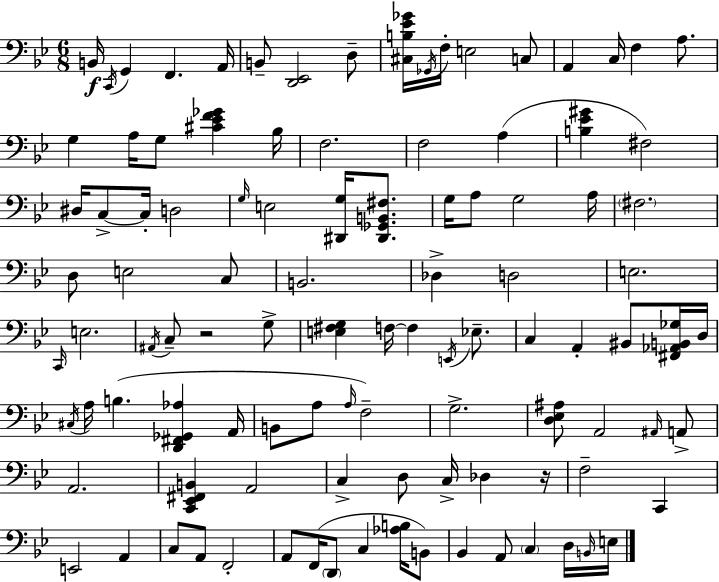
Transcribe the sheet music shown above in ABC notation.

X:1
T:
M:6/8
L:1/8
K:Gm clef=bass
!f!=B,,/2 {/C,,/2} G,,2 F,,3 A,,/2 | !tenuto!=B,, [D,,E,,]4 !tenuto!D, | [^C,=B,E_G]/2 {/_G,,/2} .F,/2 =E,4 =C, | A,,2 C,/2 F,2 A,3/2 |
G,2 A,/2 G, [^CEF_G]2 B,/2 | F,6 | F,4 (A,2 | [=B,E^G]2 ^F,4) |
^D,/2 !accent!C,- .C,/2 =D,4 | {G,/2} =E,4 [^D,,G,]/2 [^D,,_G,,=B,,^F,]3/2 | G,/2 A, G,4 A,/2 | ^F,6 |
D, =E,4 C, | =B,,6 | !accent!_D,2 =D,4 | =E,6 |
{C,,/2} =E,6 | {/^A,,/2} !tenuto!C, z4 !accent!G, | [=E,^F,G,]2 =F,/2- =F,2 {/=E,,/2} !tenuto!_E,3/2 | C,2 .A,,2 ^B,, [^F,,_A,,=B,,_G,]/2 D,/2 |
{/^C,/2} A,/2 (=B,3 [D,,^F,,_G,,_A,]2 =A,,/2 | =B,, A, {A,/2} !tenuto!F,4) | !accent!G,6 | [D,E,^A,] =A,,4 {^A,,/2} !accent!=A,, |
A,,6 | [C,,E,,^F,,=B,,]2 A,,4 | !accent!C,2 D, !accent!C,/2 _D,2 z/2 | !tenuto!F,4 C,,2 |
=E,,4 A,,2 | C, A,, .F,,4 | A,, (F,,/2 D,, C,2 [_A,=B,]/2 =B,,) | B,,2 A,, C,2 D,/2 {=B,,/2} =E,/2 |]